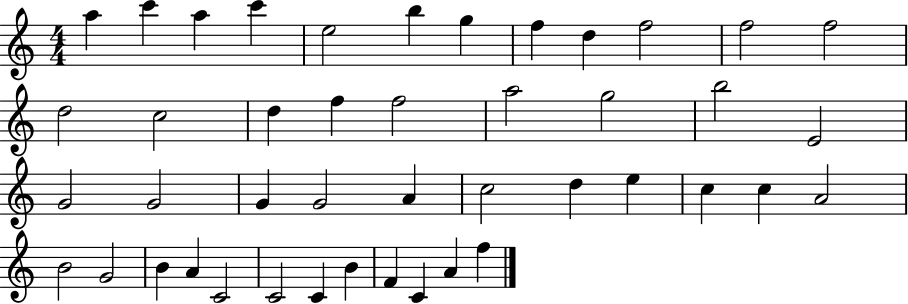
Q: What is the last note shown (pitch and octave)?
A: F5